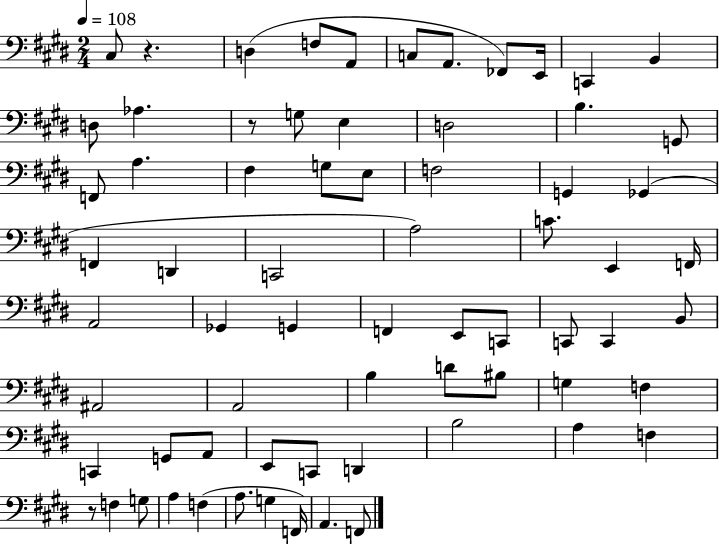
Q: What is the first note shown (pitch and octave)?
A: C#3